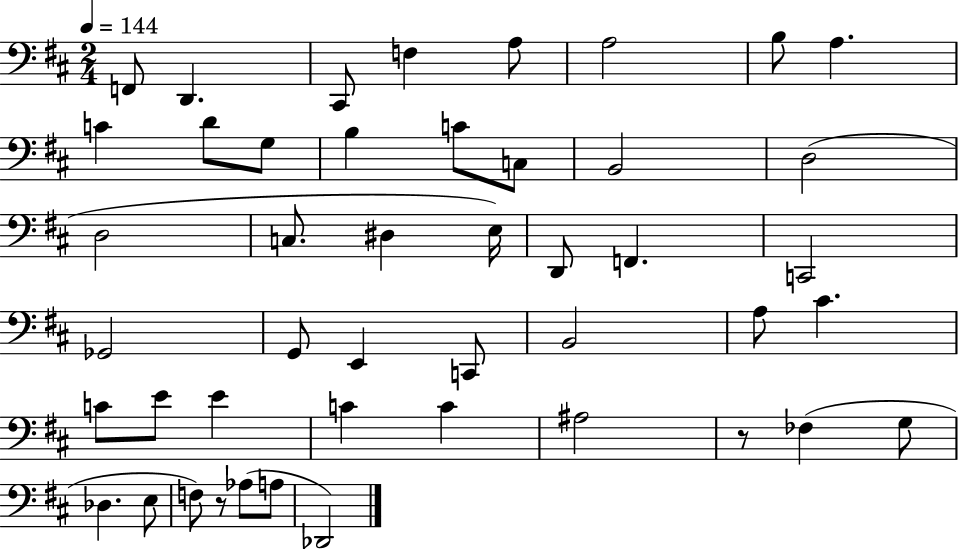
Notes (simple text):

F2/e D2/q. C#2/e F3/q A3/e A3/h B3/e A3/q. C4/q D4/e G3/e B3/q C4/e C3/e B2/h D3/h D3/h C3/e. D#3/q E3/s D2/e F2/q. C2/h Gb2/h G2/e E2/q C2/e B2/h A3/e C#4/q. C4/e E4/e E4/q C4/q C4/q A#3/h R/e Fb3/q G3/e Db3/q. E3/e F3/e R/e Ab3/e A3/e Db2/h